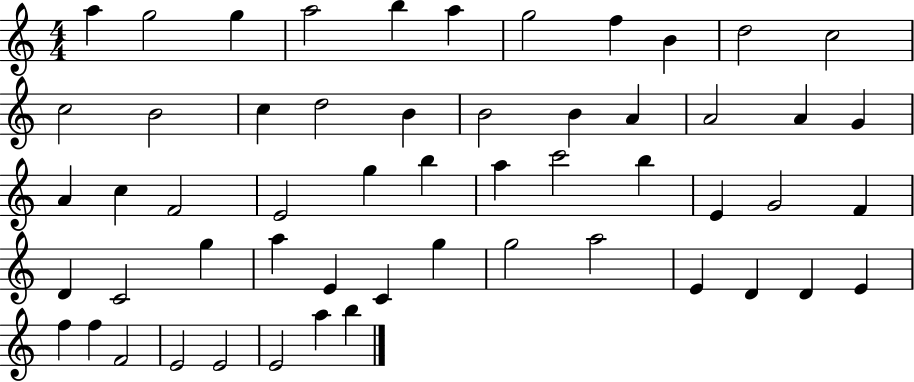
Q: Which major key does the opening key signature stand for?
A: C major